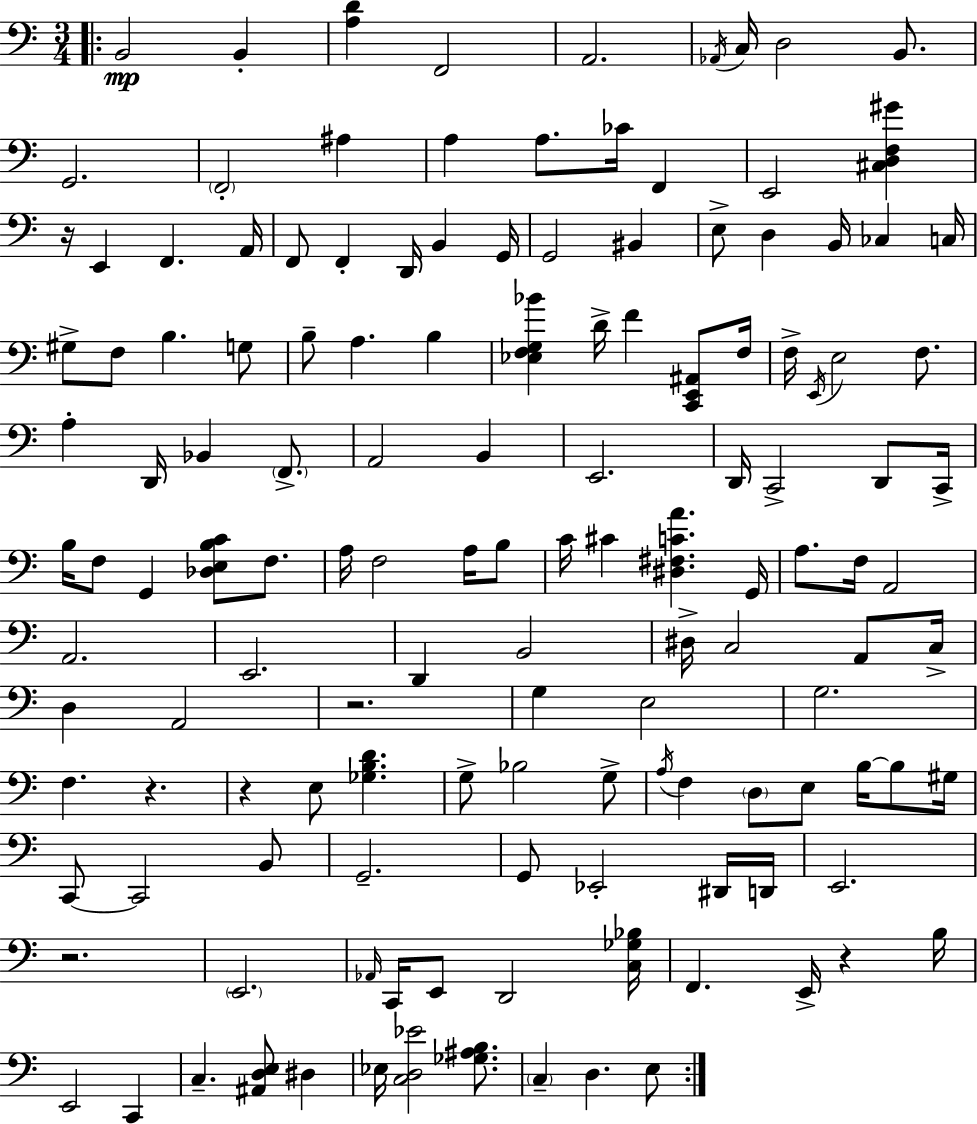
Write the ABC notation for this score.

X:1
T:
M:3/4
L:1/8
K:C clef=bass
|: !mp!B,,4 .B,,2 | [A,D]2 F,,4 | A,,6 | {/_A,,/2} C,/2 D,4 B,,3/2 |
G,,6 | .F,,4 ^A,2 | A,2 A,3/2 _C/2 F,,2 | E,,4 [^C,D,F,^G]2 |
z/2 E,,2 F,,3 A,,/2 | F,, .F,,2 D,,/2 B,,2 G,,/2 | G,,4 ^B,,2 | !accent!E, D,2 B,,/2 _C,2 =C,/2 |
!accent!^G, F, B,3 =G, | !tenuto!B, A,3 B,2 | [_E,F,G,_B]2 !accent!D/2 F2 [C,,=E,,^A,,] F,/2 | !accent!F,/2 {/E,,/2} E,4 F,3/2 |
.A,2 D,,/2 _B,,2 !accent!F,,3/2 | A,,4 B,,2 | E,,6 | D,,/2 !accent!C,,4 D,, !accent!C,,/2 |
B,/2 F, G,,2 [_D,E,B,C] F,3/2 | A,/2 F,4 A,/2 B, | C/2 ^C2 [^D,^F,=CA]3 G,,/2 | A,3/2 F,/2 A,,4 |
A,,6 | E,,6 | D,,2 B,,4 | !accent!^D,/2 C,4 A,, !accent!C,/2 |
D,2 A,,4 | z6 | G,2 E,4 | G,6 |
F,3 z3 | z2 E, [_G,B,D]3 | !accent!G, _B,4 !accent!G, | {/A,/2} F,2 D, E, B,/2- B, ^G,/2 |
C,,- C,,4 B,, | !tenuto!G,,6 | G,, ._E,,4 ^D,,/2 =D,,/2 | E,,6 |
z6 | E,,6 | {_A,,/2} C,,/2 E,, D,,4 [C,_G,_B,]/2 | F,,3 !accent!E,,/2 z2 B,/2 |
E,,4 C,,2 | !tenuto!C,3 [^A,,D,E,] ^D,2 | _E,/2 [C,D,_E]4 [_G,^A,B,]3/2 | !tenuto!C,2 D,3 E, :|